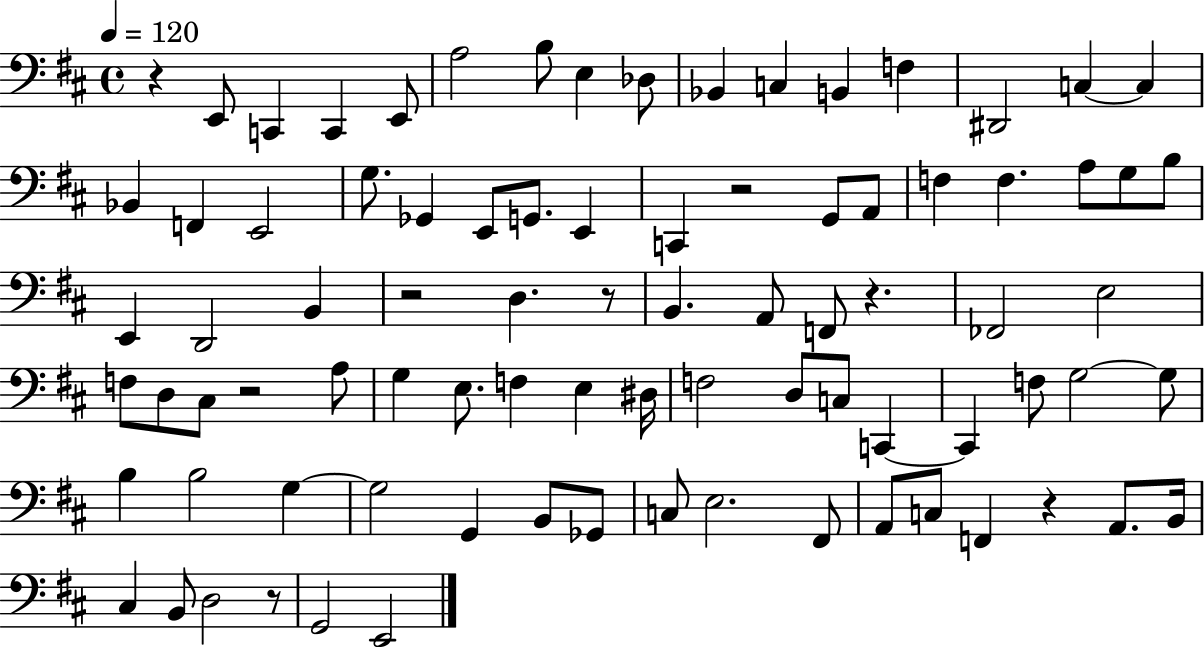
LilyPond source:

{
  \clef bass
  \time 4/4
  \defaultTimeSignature
  \key d \major
  \tempo 4 = 120
  r4 e,8 c,4 c,4 e,8 | a2 b8 e4 des8 | bes,4 c4 b,4 f4 | dis,2 c4~ c4 | \break bes,4 f,4 e,2 | g8. ges,4 e,8 g,8. e,4 | c,4 r2 g,8 a,8 | f4 f4. a8 g8 b8 | \break e,4 d,2 b,4 | r2 d4. r8 | b,4. a,8 f,8 r4. | fes,2 e2 | \break f8 d8 cis8 r2 a8 | g4 e8. f4 e4 dis16 | f2 d8 c8 c,4~ | c,4 f8 g2~ g8 | \break b4 b2 g4~ | g2 g,4 b,8 ges,8 | c8 e2. fis,8 | a,8 c8 f,4 r4 a,8. b,16 | \break cis4 b,8 d2 r8 | g,2 e,2 | \bar "|."
}